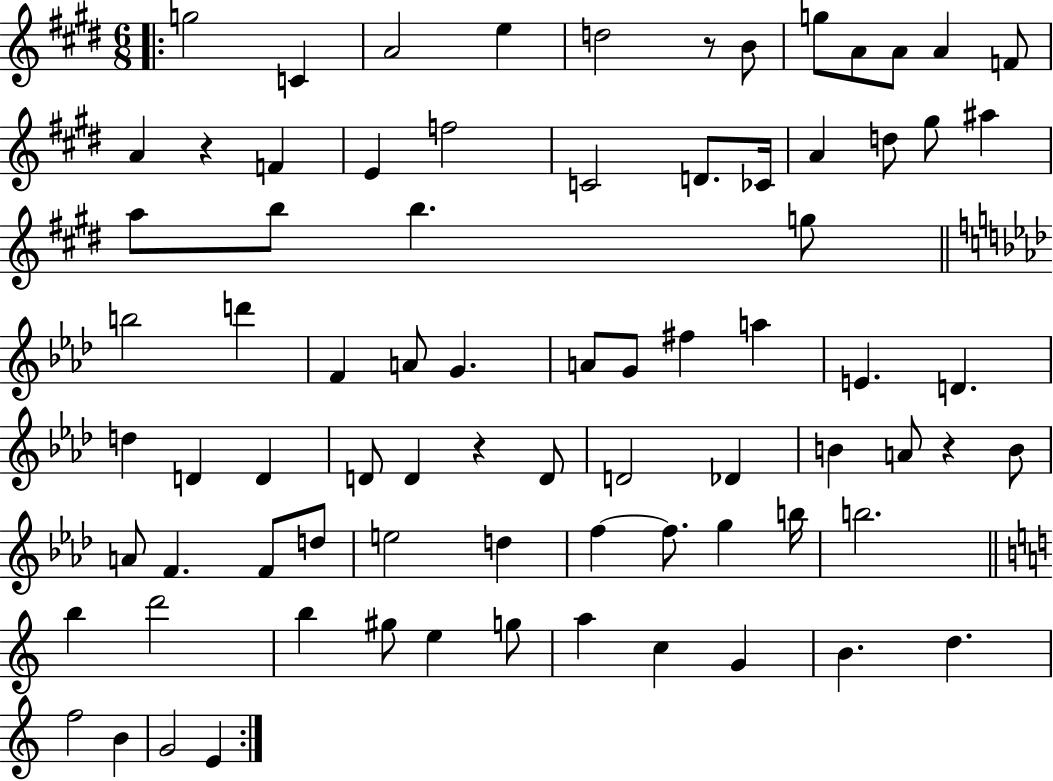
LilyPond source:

{
  \clef treble
  \numericTimeSignature
  \time 6/8
  \key e \major
  \repeat volta 2 { \bar ".|:" g''2 c'4 | a'2 e''4 | d''2 r8 b'8 | g''8 a'8 a'8 a'4 f'8 | \break a'4 r4 f'4 | e'4 f''2 | c'2 d'8. ces'16 | a'4 d''8 gis''8 ais''4 | \break a''8 b''8 b''4. g''8 | \bar "||" \break \key f \minor b''2 d'''4 | f'4 a'8 g'4. | a'8 g'8 fis''4 a''4 | e'4. d'4. | \break d''4 d'4 d'4 | d'8 d'4 r4 d'8 | d'2 des'4 | b'4 a'8 r4 b'8 | \break a'8 f'4. f'8 d''8 | e''2 d''4 | f''4~ f''8. g''4 b''16 | b''2. | \break \bar "||" \break \key a \minor b''4 d'''2 | b''4 gis''8 e''4 g''8 | a''4 c''4 g'4 | b'4. d''4. | \break f''2 b'4 | g'2 e'4 | }
}